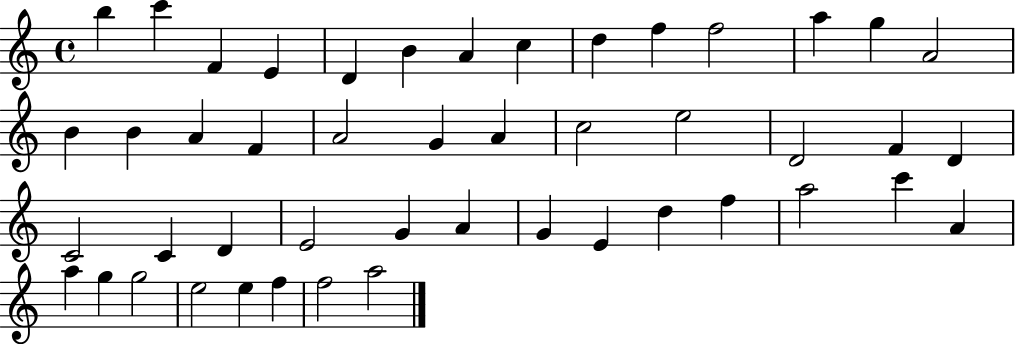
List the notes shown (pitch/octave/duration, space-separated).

B5/q C6/q F4/q E4/q D4/q B4/q A4/q C5/q D5/q F5/q F5/h A5/q G5/q A4/h B4/q B4/q A4/q F4/q A4/h G4/q A4/q C5/h E5/h D4/h F4/q D4/q C4/h C4/q D4/q E4/h G4/q A4/q G4/q E4/q D5/q F5/q A5/h C6/q A4/q A5/q G5/q G5/h E5/h E5/q F5/q F5/h A5/h